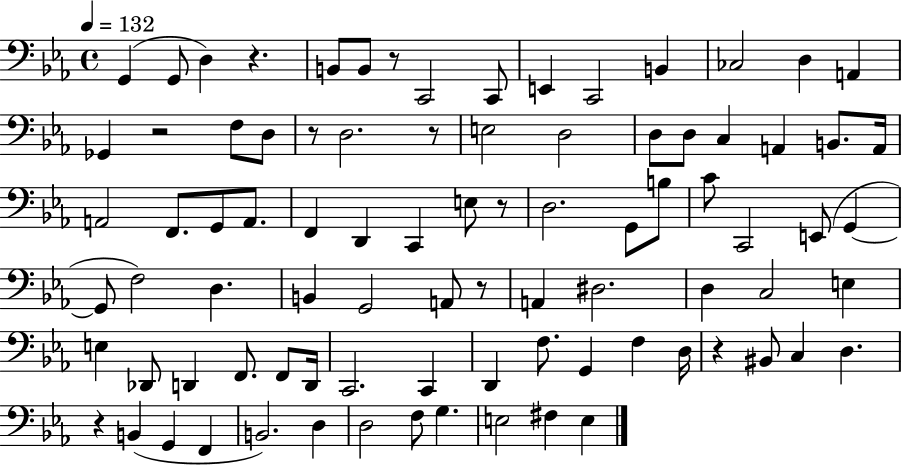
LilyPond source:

{
  \clef bass
  \time 4/4
  \defaultTimeSignature
  \key ees \major
  \tempo 4 = 132
  g,4( g,8 d4) r4. | b,8 b,8 r8 c,2 c,8 | e,4 c,2 b,4 | ces2 d4 a,4 | \break ges,4 r2 f8 d8 | r8 d2. r8 | e2 d2 | d8 d8 c4 a,4 b,8. a,16 | \break a,2 f,8. g,8 a,8. | f,4 d,4 c,4 e8 r8 | d2. g,8 b8 | c'8 c,2 e,8( g,4~ | \break g,8 f2) d4. | b,4 g,2 a,8 r8 | a,4 dis2. | d4 c2 e4 | \break e4 des,8 d,4 f,8. f,8 d,16 | c,2. c,4 | d,4 f8. g,4 f4 d16 | r4 bis,8 c4 d4. | \break r4 b,4( g,4 f,4 | b,2.) d4 | d2 f8 g4. | e2 fis4 e4 | \break \bar "|."
}